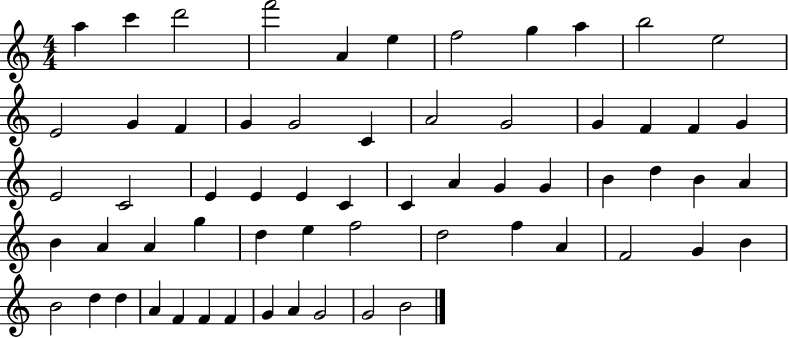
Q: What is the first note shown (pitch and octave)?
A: A5